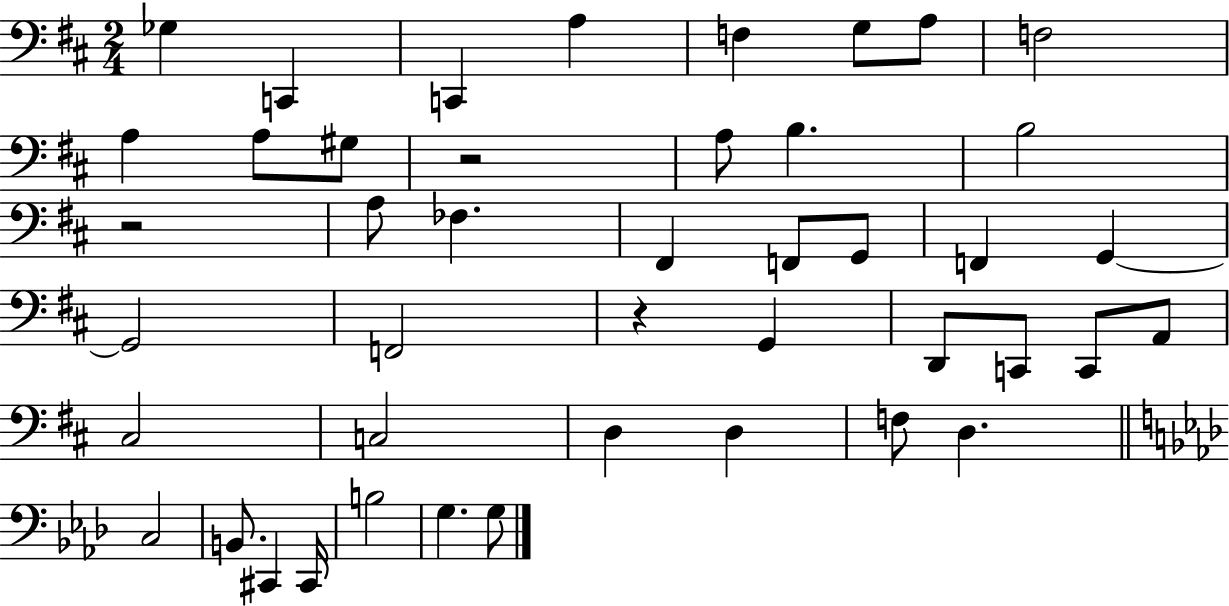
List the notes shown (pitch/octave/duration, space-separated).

Gb3/q C2/q C2/q A3/q F3/q G3/e A3/e F3/h A3/q A3/e G#3/e R/h A3/e B3/q. B3/h R/h A3/e Fb3/q. F#2/q F2/e G2/e F2/q G2/q G2/h F2/h R/q G2/q D2/e C2/e C2/e A2/e C#3/h C3/h D3/q D3/q F3/e D3/q. C3/h B2/e. C#2/q C#2/s B3/h G3/q. G3/e